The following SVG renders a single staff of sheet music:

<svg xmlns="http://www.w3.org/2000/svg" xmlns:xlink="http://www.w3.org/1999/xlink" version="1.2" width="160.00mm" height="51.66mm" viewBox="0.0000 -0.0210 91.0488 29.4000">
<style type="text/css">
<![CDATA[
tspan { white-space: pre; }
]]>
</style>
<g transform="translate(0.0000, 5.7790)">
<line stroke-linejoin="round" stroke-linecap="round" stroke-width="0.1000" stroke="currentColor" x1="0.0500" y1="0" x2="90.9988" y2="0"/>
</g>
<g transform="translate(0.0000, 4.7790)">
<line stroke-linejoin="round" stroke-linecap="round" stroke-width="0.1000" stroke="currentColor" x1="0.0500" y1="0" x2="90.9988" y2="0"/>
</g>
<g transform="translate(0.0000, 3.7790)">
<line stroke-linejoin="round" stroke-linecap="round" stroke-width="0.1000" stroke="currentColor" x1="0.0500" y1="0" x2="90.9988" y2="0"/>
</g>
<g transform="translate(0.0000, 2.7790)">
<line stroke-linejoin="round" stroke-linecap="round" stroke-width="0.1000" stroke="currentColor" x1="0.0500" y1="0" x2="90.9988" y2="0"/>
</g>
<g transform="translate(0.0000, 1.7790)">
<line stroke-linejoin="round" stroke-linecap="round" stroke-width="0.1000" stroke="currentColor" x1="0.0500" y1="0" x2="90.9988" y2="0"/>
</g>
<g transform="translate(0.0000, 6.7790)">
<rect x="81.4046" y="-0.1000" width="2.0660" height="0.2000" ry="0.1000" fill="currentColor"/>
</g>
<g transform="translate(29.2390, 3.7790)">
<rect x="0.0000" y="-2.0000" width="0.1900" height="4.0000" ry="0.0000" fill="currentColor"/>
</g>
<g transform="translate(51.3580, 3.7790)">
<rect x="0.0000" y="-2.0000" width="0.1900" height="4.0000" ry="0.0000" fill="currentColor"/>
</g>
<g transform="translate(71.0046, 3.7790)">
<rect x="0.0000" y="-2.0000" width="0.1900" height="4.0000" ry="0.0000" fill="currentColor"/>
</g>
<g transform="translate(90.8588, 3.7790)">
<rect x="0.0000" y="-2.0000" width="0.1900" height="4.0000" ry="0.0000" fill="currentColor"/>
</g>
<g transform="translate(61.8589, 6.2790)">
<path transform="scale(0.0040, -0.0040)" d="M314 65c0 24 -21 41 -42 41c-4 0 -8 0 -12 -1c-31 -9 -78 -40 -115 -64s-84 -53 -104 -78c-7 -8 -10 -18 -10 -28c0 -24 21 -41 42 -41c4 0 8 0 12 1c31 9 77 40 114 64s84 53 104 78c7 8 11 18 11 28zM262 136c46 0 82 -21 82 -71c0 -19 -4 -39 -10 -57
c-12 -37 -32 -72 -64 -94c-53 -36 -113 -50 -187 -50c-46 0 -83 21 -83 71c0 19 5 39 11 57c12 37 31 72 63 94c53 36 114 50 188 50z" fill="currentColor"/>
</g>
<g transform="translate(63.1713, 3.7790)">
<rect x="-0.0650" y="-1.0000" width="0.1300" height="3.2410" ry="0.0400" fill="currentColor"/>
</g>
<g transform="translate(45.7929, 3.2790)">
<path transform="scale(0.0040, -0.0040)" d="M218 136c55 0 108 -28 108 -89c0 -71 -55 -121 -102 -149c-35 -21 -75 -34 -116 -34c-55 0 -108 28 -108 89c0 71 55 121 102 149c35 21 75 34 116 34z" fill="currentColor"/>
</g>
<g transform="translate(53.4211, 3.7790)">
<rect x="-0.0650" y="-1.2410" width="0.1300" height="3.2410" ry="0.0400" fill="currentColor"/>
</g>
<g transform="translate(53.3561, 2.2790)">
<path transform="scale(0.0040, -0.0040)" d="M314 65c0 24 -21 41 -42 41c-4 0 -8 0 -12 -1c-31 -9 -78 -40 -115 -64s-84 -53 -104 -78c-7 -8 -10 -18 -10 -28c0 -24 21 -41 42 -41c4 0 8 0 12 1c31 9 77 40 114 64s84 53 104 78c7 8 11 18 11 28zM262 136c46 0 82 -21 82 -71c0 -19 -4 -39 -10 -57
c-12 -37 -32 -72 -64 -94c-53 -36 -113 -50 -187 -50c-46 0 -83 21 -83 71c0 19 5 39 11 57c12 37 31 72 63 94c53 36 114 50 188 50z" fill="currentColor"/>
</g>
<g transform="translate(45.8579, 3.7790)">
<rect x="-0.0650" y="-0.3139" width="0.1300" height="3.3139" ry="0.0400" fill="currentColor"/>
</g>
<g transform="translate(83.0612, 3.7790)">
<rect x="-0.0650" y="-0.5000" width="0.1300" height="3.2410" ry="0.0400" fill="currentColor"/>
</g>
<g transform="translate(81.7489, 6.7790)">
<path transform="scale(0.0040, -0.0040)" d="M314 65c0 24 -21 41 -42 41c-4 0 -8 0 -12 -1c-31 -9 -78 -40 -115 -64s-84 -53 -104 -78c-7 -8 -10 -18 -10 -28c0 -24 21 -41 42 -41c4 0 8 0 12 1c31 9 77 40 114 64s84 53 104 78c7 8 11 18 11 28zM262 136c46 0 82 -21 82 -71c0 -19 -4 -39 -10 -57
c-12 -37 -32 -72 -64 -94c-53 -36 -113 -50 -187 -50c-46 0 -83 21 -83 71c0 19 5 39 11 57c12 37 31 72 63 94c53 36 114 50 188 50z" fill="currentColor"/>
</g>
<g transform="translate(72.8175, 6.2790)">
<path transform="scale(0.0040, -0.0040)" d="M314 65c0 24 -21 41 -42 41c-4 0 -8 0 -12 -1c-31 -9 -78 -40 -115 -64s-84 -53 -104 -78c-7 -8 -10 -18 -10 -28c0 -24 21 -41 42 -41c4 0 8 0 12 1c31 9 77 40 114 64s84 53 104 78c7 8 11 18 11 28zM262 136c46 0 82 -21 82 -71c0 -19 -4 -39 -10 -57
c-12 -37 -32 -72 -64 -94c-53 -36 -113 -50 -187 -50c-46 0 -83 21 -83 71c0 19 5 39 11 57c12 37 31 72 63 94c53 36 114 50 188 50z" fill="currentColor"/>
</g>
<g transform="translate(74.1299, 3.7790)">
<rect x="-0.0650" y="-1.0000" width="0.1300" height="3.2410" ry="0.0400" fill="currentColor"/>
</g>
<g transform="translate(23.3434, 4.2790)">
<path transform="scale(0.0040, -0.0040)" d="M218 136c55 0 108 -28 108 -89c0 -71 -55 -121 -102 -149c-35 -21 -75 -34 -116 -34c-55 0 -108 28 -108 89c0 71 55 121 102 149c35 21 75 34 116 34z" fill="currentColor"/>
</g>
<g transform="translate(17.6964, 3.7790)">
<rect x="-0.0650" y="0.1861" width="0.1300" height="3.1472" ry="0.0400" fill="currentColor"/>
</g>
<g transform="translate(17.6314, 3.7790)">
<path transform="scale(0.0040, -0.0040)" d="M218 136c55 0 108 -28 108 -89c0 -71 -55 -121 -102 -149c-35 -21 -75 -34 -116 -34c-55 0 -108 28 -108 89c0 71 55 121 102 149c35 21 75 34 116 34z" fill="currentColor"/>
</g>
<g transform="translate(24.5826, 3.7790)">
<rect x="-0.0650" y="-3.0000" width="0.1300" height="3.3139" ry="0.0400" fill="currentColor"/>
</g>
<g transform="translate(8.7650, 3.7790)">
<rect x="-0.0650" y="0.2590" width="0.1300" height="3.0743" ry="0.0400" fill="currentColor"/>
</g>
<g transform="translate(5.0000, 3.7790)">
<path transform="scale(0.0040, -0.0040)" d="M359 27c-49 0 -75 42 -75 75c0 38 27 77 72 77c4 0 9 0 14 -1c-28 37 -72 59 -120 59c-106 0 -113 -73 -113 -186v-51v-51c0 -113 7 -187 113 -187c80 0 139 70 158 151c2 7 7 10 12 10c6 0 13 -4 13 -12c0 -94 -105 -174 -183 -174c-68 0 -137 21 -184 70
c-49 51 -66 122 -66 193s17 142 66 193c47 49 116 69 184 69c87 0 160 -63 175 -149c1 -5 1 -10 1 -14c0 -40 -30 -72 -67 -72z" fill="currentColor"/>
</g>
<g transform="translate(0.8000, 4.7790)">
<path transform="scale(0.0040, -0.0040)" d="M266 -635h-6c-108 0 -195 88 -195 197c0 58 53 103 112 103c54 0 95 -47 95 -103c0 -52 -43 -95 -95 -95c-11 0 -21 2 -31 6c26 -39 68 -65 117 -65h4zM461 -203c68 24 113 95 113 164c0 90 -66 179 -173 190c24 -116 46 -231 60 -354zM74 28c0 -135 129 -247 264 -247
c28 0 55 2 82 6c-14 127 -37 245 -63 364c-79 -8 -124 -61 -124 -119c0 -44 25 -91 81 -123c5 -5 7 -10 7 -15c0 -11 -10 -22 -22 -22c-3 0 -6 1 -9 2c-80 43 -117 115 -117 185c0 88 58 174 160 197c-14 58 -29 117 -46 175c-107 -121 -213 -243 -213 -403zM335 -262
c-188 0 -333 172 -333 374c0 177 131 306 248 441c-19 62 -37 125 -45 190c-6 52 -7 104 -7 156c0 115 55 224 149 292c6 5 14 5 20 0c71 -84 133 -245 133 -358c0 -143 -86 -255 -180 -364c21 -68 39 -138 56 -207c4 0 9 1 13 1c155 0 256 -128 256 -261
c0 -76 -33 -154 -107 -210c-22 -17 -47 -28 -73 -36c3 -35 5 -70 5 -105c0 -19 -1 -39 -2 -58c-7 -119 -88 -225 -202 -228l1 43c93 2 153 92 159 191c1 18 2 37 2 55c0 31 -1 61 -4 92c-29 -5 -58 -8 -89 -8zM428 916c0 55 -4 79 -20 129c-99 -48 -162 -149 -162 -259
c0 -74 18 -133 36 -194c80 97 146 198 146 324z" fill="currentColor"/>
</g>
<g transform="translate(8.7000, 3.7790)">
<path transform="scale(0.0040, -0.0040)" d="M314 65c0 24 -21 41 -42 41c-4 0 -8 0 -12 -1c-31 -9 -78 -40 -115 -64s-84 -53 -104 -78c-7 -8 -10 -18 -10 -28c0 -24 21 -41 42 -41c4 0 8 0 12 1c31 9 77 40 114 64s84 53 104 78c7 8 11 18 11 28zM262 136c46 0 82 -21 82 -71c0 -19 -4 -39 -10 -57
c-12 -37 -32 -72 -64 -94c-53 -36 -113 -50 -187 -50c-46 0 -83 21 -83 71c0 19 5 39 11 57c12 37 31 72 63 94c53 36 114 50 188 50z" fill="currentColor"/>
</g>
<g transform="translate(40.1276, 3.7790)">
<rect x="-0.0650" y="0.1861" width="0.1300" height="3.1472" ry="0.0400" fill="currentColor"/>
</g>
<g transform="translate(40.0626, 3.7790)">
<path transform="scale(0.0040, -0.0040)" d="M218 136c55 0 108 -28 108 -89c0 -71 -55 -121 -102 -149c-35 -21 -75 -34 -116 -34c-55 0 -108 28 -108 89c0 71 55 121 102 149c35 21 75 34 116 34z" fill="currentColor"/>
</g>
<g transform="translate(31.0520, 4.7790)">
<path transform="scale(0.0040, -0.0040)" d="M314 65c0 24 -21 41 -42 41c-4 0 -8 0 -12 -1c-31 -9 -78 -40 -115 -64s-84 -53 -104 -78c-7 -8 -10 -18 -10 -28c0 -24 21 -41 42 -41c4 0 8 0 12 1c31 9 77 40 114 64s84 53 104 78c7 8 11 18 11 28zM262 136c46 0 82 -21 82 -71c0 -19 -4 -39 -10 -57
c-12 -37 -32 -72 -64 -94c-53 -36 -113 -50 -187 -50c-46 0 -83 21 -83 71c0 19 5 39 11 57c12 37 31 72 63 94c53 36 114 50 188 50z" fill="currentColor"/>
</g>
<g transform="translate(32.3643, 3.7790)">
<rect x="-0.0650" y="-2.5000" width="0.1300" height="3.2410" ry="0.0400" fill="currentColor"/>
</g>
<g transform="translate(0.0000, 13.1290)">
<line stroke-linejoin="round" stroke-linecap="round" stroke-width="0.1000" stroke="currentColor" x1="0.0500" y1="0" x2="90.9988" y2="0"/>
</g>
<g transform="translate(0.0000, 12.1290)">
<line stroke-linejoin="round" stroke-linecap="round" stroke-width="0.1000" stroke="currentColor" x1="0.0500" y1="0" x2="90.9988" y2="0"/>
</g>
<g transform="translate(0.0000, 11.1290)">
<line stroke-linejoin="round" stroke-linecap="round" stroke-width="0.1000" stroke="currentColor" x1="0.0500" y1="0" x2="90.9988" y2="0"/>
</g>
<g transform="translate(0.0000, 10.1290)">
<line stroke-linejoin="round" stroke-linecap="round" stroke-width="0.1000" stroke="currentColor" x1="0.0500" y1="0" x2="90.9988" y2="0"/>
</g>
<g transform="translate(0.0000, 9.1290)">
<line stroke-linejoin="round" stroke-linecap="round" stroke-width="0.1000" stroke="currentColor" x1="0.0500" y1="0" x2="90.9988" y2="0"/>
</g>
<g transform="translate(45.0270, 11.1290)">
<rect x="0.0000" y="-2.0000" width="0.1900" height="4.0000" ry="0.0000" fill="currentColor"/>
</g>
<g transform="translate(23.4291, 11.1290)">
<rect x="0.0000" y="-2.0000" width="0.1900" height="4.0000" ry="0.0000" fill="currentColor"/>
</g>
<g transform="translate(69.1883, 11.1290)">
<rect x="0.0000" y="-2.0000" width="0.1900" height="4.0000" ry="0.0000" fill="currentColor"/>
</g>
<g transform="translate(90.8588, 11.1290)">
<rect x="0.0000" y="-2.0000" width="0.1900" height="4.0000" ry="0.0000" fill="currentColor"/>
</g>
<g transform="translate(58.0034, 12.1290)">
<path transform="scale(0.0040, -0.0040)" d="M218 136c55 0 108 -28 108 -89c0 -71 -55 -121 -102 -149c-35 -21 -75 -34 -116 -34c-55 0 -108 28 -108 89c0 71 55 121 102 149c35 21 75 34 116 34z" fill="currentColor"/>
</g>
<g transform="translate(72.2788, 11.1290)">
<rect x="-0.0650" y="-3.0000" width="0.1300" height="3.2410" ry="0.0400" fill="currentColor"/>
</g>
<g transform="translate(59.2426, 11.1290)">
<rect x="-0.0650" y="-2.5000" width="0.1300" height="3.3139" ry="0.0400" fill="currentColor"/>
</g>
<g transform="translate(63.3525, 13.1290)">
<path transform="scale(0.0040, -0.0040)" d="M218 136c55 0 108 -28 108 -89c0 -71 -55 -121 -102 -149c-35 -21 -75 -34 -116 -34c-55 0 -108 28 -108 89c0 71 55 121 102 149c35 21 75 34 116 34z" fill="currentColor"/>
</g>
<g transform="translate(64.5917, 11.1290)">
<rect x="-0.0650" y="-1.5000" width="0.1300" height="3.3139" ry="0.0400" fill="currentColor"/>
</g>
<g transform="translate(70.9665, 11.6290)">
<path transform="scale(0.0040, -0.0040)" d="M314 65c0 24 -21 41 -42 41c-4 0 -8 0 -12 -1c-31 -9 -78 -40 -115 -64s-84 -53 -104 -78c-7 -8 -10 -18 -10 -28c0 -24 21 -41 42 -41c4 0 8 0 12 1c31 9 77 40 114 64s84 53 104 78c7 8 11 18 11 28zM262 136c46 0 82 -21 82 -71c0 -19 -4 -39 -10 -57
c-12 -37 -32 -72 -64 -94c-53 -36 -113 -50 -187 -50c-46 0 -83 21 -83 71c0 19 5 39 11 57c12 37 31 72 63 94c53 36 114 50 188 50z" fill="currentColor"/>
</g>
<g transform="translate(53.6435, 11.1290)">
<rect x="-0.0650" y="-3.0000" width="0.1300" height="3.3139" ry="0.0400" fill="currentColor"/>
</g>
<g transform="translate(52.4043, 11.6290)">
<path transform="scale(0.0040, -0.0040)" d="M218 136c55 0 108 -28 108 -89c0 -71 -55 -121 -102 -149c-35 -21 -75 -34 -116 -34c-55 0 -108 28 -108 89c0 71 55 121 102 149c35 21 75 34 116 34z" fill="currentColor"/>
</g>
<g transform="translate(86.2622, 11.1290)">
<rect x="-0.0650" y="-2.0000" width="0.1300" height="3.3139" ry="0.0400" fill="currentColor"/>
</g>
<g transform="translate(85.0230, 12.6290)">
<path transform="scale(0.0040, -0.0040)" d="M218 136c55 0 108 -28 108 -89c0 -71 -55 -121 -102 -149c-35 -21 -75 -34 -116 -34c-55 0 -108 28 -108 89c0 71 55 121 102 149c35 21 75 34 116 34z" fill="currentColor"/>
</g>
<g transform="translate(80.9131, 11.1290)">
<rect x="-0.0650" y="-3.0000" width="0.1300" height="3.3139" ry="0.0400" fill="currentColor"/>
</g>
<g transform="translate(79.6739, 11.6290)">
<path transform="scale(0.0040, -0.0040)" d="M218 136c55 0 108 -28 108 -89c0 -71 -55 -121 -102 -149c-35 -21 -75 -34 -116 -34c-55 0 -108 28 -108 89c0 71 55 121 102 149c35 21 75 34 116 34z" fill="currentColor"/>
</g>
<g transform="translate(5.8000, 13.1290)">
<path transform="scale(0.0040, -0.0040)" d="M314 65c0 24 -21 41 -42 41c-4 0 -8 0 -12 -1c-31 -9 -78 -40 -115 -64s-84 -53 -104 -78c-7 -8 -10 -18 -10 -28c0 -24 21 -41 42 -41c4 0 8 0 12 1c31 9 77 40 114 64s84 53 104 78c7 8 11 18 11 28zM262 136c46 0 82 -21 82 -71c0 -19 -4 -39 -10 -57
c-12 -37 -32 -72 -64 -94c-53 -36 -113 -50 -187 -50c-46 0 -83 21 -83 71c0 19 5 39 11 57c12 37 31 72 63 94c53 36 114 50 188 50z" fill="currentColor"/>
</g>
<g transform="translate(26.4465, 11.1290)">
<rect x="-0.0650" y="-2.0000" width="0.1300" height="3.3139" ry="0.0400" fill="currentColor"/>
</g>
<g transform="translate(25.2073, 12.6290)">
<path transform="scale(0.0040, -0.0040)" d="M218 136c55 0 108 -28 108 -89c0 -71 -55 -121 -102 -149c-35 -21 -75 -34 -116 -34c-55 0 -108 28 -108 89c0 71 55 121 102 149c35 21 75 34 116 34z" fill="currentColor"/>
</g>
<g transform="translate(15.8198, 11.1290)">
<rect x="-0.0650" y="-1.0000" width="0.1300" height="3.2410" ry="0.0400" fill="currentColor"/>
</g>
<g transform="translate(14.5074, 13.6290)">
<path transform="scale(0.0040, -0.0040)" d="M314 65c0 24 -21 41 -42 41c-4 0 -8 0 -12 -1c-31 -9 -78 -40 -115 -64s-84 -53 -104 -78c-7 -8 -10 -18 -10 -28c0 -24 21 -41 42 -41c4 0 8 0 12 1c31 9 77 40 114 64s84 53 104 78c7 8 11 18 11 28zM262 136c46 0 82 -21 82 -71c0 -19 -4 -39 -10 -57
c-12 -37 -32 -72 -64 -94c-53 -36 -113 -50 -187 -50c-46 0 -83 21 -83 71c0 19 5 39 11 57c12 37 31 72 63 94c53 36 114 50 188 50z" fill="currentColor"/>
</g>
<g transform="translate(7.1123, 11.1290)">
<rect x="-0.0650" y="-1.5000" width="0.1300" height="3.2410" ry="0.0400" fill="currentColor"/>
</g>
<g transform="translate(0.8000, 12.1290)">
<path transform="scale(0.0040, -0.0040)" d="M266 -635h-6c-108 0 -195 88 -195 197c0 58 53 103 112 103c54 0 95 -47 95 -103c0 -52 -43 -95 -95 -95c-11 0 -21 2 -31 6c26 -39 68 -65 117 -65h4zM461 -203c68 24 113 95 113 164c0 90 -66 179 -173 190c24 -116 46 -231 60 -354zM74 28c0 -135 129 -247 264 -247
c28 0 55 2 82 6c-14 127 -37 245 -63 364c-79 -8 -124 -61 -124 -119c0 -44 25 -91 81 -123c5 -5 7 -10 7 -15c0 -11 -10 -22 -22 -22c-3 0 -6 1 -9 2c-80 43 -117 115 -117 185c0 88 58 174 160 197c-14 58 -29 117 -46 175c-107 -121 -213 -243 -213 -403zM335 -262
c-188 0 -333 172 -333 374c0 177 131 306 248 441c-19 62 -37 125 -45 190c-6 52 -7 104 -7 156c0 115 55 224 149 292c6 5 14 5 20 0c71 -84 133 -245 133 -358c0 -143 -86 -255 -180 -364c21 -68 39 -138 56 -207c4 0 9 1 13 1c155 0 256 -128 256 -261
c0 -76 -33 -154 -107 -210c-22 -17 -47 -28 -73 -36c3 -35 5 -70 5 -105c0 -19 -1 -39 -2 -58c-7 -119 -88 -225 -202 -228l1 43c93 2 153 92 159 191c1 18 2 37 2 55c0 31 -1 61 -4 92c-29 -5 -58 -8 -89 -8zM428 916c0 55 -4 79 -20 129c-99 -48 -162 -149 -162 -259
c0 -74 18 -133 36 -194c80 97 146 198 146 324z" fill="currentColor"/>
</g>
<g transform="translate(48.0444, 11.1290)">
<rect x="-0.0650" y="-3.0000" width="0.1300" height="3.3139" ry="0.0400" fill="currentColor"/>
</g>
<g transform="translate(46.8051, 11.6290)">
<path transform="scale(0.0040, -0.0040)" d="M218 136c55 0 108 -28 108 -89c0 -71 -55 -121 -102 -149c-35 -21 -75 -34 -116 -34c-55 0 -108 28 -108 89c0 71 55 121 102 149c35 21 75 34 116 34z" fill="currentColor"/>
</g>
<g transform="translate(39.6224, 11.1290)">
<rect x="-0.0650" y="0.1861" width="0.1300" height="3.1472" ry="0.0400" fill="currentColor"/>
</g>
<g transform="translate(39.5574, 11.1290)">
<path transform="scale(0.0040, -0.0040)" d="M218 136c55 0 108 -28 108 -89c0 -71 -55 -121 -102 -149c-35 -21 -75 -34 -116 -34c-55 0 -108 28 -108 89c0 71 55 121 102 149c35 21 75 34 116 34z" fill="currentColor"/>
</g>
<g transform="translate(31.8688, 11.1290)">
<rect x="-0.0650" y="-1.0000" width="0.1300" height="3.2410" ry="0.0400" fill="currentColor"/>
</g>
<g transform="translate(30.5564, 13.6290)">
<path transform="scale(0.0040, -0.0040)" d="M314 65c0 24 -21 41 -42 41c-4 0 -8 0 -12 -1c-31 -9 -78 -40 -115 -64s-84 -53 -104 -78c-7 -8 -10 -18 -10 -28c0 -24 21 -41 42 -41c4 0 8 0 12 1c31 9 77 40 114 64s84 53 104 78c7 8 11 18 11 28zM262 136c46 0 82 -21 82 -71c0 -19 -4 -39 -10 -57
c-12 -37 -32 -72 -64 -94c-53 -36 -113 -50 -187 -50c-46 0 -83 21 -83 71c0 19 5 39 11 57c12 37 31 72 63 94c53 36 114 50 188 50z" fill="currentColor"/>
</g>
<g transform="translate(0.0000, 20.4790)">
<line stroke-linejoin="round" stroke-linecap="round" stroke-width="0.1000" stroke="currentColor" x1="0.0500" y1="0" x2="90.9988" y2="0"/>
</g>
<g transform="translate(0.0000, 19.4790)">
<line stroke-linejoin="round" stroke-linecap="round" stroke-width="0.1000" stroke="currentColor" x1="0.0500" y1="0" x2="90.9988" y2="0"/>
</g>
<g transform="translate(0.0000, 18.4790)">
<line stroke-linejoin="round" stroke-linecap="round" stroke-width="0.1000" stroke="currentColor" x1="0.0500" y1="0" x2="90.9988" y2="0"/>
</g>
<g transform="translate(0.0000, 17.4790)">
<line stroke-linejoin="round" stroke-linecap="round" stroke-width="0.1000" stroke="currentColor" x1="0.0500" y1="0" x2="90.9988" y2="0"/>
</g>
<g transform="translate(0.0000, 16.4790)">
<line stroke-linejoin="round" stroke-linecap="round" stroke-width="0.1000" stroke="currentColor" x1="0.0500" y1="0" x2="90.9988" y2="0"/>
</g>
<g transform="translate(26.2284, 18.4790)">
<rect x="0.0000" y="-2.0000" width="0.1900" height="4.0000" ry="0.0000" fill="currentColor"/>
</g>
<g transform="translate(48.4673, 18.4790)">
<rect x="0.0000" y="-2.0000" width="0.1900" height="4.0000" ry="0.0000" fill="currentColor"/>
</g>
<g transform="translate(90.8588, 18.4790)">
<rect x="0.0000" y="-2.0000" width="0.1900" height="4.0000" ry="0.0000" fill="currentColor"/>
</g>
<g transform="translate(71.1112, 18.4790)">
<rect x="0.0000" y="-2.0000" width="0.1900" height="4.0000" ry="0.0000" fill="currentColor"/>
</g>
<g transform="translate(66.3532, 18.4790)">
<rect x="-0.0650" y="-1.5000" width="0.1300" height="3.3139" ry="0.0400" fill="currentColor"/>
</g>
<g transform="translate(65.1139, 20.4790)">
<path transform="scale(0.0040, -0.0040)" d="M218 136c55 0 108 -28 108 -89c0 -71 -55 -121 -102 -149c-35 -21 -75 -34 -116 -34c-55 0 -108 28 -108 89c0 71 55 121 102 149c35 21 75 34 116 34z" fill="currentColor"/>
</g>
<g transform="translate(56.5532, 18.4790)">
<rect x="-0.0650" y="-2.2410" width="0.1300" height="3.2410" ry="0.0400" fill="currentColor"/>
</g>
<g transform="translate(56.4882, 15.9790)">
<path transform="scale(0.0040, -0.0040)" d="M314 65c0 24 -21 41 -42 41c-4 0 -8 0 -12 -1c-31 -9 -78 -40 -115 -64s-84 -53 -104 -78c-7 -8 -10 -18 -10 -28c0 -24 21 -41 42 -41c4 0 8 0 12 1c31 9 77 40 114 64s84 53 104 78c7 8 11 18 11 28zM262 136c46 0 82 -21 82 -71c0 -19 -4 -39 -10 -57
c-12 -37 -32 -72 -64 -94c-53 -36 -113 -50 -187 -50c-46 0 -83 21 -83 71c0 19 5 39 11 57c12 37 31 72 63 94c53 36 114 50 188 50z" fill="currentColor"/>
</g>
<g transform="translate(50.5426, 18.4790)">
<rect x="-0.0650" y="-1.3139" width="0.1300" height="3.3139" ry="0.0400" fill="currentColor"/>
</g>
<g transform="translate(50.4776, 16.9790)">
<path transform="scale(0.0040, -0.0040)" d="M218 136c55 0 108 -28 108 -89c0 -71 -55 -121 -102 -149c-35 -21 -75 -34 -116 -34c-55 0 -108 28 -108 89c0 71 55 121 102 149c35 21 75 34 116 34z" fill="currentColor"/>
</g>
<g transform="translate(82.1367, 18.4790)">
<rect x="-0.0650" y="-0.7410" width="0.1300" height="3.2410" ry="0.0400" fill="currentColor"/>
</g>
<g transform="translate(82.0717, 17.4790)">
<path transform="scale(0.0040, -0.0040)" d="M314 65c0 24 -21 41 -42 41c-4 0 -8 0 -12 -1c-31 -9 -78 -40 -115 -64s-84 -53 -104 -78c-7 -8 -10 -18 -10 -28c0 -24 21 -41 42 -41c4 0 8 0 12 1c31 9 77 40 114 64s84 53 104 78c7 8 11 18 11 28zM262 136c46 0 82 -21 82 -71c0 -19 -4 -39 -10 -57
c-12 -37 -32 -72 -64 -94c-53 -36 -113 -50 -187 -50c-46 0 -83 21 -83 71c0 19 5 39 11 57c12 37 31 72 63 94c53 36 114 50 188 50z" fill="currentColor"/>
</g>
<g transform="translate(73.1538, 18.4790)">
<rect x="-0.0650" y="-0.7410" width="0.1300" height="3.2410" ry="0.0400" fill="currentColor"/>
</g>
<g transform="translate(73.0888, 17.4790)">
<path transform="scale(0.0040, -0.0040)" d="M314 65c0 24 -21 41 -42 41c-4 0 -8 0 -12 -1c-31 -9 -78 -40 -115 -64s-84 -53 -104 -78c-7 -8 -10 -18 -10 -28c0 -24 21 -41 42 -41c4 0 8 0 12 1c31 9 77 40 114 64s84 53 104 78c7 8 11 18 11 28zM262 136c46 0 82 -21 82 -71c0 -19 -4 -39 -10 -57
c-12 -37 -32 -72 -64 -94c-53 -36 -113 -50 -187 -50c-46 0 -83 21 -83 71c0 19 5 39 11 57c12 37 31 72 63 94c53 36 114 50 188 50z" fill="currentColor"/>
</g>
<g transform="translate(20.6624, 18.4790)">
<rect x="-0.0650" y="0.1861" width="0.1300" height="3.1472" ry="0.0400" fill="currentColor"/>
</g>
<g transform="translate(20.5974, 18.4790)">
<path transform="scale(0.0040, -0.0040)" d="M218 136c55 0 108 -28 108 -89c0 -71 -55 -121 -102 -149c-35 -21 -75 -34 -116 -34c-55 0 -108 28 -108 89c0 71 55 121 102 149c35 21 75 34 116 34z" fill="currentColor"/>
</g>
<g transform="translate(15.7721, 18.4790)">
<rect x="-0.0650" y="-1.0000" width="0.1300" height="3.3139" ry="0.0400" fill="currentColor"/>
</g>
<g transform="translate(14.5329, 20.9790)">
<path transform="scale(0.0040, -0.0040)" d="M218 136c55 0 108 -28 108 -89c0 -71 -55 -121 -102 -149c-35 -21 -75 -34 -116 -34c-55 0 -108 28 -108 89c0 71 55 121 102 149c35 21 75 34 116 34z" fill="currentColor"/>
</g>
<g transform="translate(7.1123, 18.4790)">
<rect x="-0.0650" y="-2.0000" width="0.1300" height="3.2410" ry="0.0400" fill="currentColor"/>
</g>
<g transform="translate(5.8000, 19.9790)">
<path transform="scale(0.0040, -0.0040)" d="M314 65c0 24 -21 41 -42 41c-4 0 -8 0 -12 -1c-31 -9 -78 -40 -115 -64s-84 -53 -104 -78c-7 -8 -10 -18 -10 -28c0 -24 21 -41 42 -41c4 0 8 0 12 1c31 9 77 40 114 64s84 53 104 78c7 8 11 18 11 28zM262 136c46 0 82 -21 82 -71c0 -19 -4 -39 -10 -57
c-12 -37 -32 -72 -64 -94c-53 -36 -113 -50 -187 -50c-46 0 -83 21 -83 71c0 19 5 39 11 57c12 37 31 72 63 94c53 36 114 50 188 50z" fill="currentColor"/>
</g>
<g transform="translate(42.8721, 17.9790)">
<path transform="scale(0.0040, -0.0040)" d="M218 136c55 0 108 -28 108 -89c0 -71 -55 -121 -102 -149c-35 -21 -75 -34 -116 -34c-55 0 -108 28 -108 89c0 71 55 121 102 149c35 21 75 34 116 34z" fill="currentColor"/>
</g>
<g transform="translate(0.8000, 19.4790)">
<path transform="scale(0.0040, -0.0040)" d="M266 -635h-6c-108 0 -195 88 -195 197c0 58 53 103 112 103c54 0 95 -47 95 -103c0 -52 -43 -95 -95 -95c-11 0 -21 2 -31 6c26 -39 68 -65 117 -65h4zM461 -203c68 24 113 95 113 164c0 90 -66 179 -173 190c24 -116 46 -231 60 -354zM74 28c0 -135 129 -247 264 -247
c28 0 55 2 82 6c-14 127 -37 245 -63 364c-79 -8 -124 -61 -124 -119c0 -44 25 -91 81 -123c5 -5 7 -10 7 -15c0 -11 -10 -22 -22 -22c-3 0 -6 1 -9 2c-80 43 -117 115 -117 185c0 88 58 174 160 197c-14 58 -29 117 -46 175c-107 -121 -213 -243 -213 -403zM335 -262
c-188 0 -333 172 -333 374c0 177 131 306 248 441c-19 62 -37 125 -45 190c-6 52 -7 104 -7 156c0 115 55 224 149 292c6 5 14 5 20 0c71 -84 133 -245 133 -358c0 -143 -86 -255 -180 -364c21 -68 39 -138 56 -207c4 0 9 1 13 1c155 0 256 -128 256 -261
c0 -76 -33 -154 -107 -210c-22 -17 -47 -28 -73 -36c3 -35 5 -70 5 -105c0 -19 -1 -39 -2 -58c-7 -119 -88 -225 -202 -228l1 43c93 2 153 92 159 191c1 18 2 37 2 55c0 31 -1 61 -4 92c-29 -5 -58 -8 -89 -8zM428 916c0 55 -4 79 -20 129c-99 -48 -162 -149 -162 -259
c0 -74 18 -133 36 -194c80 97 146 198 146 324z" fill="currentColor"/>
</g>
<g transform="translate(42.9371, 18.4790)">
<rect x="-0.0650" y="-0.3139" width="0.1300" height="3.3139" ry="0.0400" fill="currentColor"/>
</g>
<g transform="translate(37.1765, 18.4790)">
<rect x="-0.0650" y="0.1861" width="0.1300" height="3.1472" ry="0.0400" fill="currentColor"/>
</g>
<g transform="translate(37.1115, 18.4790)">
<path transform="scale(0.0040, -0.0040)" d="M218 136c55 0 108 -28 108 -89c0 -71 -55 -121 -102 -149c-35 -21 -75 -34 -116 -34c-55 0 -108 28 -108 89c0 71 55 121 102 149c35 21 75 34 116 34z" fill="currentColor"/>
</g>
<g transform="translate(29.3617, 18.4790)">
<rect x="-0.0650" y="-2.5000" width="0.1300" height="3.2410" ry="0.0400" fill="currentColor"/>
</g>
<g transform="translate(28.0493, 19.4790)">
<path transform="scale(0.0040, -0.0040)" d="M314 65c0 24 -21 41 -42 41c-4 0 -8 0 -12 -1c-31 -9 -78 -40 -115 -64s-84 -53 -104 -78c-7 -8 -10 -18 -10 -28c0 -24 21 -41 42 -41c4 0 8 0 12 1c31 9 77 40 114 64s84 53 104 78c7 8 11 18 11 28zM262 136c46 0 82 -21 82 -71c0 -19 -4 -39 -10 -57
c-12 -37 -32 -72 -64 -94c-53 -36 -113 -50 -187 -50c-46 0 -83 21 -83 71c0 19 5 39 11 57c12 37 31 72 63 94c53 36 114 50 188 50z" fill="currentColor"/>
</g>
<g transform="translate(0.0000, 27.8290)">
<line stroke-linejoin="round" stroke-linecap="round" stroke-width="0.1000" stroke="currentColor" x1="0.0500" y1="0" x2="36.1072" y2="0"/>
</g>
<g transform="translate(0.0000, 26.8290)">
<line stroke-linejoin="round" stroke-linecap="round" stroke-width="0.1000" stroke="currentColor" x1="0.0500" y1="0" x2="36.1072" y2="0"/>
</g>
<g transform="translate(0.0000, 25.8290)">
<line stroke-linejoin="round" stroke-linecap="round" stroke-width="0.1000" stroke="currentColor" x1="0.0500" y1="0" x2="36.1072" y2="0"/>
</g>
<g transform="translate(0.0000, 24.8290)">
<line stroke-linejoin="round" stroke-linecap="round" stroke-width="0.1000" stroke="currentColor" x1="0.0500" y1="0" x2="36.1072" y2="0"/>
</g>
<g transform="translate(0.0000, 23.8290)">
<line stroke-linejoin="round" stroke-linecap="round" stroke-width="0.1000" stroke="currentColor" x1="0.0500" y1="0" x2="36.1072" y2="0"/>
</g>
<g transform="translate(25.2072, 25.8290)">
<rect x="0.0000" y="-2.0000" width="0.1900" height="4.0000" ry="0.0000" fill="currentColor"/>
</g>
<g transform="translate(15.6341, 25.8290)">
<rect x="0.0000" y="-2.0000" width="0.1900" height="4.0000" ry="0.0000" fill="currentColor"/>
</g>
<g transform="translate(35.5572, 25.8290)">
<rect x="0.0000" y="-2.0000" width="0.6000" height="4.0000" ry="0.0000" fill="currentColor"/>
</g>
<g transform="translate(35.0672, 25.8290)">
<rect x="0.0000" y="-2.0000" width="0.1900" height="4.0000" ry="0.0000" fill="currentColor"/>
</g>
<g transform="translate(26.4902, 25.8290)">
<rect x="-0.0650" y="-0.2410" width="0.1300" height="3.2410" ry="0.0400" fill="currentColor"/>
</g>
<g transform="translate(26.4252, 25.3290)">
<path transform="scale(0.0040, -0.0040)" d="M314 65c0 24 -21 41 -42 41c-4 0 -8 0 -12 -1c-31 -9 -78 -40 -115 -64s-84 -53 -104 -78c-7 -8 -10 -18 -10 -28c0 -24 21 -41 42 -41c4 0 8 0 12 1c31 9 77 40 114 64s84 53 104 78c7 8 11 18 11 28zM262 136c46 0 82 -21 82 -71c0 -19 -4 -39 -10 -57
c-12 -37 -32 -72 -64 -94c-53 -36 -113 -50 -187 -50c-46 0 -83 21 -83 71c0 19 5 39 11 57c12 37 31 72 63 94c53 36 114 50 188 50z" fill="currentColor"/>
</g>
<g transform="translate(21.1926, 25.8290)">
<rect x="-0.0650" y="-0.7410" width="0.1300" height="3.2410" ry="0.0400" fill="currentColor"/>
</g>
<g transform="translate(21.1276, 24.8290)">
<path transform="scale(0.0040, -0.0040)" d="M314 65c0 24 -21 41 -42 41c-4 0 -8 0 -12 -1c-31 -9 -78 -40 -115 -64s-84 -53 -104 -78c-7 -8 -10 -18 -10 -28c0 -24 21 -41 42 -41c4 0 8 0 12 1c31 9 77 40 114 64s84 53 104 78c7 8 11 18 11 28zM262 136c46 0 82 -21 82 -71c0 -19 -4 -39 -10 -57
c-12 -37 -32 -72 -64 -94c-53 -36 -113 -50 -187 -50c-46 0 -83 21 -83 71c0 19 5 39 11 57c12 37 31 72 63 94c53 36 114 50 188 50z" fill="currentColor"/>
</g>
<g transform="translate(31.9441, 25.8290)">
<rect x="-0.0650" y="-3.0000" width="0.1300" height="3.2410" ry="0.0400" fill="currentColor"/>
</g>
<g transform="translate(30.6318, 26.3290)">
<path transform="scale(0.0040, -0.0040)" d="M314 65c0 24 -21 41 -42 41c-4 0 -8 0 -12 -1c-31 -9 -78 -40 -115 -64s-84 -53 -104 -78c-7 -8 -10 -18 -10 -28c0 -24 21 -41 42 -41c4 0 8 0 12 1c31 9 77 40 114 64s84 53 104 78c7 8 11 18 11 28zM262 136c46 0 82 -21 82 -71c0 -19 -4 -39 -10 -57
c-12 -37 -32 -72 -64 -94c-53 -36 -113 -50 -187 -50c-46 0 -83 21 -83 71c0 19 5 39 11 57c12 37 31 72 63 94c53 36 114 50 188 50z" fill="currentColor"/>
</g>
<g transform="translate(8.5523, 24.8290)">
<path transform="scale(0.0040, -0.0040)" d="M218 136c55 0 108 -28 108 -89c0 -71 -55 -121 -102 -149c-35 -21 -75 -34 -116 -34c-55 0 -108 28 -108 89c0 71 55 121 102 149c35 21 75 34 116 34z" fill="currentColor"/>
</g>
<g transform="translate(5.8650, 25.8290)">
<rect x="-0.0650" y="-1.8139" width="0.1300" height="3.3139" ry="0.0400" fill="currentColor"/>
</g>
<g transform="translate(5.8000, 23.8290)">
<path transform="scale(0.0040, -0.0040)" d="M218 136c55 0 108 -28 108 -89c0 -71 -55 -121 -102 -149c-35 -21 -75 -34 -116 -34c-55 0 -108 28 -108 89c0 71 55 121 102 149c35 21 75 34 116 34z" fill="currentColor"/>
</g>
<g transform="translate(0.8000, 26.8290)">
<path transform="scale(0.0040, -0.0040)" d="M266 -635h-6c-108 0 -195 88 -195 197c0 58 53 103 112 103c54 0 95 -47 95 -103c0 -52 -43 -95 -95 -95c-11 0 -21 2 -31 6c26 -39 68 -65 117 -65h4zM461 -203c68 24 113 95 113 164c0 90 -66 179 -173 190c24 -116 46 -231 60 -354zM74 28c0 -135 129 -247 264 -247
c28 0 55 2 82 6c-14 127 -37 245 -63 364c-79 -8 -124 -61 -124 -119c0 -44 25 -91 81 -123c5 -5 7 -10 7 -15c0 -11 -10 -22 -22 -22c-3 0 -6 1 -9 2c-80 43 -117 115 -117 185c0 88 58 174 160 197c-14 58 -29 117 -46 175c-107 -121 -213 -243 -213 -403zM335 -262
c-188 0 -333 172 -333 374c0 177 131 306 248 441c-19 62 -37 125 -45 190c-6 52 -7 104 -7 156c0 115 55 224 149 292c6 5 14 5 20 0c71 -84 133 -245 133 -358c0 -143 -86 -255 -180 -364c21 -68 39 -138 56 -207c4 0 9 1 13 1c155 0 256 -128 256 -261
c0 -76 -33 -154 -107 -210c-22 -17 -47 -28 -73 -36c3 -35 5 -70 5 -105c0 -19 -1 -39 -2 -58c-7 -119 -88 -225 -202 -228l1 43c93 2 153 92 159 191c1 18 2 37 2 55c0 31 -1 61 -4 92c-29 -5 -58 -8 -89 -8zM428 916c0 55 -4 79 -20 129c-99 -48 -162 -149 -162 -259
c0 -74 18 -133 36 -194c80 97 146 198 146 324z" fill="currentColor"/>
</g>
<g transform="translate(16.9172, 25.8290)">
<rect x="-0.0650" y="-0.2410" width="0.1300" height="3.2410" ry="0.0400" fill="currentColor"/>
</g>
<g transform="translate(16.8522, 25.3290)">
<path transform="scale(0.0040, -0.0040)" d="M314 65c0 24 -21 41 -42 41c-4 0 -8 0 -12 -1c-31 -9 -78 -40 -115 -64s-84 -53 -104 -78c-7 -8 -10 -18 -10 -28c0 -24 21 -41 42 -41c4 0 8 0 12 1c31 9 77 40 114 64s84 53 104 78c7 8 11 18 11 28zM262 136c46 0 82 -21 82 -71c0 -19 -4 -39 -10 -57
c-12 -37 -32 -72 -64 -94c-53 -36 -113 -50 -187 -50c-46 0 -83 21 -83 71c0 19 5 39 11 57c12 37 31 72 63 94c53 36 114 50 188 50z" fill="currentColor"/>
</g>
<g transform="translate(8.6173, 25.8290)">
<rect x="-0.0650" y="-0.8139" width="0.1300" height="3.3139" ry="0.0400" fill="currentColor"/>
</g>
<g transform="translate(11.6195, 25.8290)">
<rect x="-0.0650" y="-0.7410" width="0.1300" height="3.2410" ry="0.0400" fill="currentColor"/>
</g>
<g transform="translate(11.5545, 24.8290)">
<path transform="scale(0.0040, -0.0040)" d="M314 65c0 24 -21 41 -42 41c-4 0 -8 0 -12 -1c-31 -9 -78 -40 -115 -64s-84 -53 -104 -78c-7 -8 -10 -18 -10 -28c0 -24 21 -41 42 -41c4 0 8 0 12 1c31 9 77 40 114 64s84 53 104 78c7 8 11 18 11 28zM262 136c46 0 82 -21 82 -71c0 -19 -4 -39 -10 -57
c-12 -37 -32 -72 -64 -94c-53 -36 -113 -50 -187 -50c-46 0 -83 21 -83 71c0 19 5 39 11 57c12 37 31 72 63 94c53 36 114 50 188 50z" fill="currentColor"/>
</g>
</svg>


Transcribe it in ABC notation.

X:1
T:
M:C
L:1/8
K:C
B4 B2 A2 | G4 B2 c2 | e4 D4 | D4 C4 |
E4 D4 | F2 D4 B2 | A2 A2 G2 E2 | A4 A2 F2 |
F4 D2 B2 | G4 B2 c2 | e2 g4 E2 | d4 d4 |
f2 d2 d4 | c4 d4 | c4 A4 |]